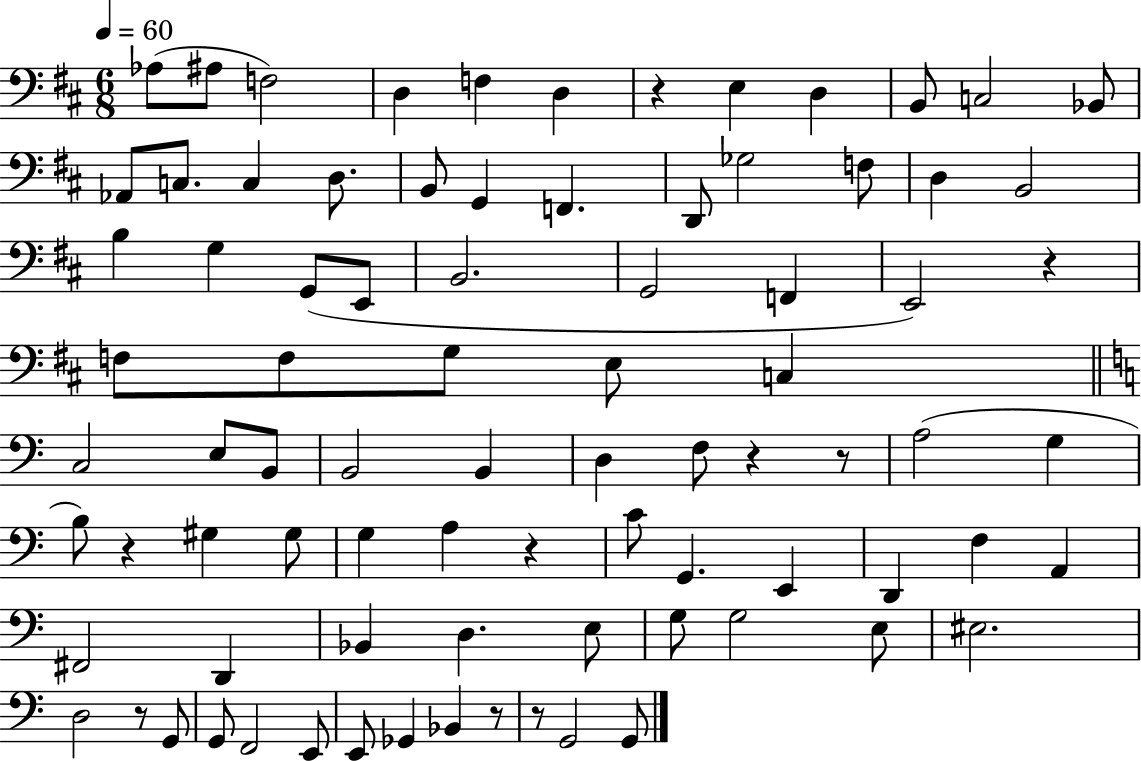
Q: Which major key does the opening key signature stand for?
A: D major